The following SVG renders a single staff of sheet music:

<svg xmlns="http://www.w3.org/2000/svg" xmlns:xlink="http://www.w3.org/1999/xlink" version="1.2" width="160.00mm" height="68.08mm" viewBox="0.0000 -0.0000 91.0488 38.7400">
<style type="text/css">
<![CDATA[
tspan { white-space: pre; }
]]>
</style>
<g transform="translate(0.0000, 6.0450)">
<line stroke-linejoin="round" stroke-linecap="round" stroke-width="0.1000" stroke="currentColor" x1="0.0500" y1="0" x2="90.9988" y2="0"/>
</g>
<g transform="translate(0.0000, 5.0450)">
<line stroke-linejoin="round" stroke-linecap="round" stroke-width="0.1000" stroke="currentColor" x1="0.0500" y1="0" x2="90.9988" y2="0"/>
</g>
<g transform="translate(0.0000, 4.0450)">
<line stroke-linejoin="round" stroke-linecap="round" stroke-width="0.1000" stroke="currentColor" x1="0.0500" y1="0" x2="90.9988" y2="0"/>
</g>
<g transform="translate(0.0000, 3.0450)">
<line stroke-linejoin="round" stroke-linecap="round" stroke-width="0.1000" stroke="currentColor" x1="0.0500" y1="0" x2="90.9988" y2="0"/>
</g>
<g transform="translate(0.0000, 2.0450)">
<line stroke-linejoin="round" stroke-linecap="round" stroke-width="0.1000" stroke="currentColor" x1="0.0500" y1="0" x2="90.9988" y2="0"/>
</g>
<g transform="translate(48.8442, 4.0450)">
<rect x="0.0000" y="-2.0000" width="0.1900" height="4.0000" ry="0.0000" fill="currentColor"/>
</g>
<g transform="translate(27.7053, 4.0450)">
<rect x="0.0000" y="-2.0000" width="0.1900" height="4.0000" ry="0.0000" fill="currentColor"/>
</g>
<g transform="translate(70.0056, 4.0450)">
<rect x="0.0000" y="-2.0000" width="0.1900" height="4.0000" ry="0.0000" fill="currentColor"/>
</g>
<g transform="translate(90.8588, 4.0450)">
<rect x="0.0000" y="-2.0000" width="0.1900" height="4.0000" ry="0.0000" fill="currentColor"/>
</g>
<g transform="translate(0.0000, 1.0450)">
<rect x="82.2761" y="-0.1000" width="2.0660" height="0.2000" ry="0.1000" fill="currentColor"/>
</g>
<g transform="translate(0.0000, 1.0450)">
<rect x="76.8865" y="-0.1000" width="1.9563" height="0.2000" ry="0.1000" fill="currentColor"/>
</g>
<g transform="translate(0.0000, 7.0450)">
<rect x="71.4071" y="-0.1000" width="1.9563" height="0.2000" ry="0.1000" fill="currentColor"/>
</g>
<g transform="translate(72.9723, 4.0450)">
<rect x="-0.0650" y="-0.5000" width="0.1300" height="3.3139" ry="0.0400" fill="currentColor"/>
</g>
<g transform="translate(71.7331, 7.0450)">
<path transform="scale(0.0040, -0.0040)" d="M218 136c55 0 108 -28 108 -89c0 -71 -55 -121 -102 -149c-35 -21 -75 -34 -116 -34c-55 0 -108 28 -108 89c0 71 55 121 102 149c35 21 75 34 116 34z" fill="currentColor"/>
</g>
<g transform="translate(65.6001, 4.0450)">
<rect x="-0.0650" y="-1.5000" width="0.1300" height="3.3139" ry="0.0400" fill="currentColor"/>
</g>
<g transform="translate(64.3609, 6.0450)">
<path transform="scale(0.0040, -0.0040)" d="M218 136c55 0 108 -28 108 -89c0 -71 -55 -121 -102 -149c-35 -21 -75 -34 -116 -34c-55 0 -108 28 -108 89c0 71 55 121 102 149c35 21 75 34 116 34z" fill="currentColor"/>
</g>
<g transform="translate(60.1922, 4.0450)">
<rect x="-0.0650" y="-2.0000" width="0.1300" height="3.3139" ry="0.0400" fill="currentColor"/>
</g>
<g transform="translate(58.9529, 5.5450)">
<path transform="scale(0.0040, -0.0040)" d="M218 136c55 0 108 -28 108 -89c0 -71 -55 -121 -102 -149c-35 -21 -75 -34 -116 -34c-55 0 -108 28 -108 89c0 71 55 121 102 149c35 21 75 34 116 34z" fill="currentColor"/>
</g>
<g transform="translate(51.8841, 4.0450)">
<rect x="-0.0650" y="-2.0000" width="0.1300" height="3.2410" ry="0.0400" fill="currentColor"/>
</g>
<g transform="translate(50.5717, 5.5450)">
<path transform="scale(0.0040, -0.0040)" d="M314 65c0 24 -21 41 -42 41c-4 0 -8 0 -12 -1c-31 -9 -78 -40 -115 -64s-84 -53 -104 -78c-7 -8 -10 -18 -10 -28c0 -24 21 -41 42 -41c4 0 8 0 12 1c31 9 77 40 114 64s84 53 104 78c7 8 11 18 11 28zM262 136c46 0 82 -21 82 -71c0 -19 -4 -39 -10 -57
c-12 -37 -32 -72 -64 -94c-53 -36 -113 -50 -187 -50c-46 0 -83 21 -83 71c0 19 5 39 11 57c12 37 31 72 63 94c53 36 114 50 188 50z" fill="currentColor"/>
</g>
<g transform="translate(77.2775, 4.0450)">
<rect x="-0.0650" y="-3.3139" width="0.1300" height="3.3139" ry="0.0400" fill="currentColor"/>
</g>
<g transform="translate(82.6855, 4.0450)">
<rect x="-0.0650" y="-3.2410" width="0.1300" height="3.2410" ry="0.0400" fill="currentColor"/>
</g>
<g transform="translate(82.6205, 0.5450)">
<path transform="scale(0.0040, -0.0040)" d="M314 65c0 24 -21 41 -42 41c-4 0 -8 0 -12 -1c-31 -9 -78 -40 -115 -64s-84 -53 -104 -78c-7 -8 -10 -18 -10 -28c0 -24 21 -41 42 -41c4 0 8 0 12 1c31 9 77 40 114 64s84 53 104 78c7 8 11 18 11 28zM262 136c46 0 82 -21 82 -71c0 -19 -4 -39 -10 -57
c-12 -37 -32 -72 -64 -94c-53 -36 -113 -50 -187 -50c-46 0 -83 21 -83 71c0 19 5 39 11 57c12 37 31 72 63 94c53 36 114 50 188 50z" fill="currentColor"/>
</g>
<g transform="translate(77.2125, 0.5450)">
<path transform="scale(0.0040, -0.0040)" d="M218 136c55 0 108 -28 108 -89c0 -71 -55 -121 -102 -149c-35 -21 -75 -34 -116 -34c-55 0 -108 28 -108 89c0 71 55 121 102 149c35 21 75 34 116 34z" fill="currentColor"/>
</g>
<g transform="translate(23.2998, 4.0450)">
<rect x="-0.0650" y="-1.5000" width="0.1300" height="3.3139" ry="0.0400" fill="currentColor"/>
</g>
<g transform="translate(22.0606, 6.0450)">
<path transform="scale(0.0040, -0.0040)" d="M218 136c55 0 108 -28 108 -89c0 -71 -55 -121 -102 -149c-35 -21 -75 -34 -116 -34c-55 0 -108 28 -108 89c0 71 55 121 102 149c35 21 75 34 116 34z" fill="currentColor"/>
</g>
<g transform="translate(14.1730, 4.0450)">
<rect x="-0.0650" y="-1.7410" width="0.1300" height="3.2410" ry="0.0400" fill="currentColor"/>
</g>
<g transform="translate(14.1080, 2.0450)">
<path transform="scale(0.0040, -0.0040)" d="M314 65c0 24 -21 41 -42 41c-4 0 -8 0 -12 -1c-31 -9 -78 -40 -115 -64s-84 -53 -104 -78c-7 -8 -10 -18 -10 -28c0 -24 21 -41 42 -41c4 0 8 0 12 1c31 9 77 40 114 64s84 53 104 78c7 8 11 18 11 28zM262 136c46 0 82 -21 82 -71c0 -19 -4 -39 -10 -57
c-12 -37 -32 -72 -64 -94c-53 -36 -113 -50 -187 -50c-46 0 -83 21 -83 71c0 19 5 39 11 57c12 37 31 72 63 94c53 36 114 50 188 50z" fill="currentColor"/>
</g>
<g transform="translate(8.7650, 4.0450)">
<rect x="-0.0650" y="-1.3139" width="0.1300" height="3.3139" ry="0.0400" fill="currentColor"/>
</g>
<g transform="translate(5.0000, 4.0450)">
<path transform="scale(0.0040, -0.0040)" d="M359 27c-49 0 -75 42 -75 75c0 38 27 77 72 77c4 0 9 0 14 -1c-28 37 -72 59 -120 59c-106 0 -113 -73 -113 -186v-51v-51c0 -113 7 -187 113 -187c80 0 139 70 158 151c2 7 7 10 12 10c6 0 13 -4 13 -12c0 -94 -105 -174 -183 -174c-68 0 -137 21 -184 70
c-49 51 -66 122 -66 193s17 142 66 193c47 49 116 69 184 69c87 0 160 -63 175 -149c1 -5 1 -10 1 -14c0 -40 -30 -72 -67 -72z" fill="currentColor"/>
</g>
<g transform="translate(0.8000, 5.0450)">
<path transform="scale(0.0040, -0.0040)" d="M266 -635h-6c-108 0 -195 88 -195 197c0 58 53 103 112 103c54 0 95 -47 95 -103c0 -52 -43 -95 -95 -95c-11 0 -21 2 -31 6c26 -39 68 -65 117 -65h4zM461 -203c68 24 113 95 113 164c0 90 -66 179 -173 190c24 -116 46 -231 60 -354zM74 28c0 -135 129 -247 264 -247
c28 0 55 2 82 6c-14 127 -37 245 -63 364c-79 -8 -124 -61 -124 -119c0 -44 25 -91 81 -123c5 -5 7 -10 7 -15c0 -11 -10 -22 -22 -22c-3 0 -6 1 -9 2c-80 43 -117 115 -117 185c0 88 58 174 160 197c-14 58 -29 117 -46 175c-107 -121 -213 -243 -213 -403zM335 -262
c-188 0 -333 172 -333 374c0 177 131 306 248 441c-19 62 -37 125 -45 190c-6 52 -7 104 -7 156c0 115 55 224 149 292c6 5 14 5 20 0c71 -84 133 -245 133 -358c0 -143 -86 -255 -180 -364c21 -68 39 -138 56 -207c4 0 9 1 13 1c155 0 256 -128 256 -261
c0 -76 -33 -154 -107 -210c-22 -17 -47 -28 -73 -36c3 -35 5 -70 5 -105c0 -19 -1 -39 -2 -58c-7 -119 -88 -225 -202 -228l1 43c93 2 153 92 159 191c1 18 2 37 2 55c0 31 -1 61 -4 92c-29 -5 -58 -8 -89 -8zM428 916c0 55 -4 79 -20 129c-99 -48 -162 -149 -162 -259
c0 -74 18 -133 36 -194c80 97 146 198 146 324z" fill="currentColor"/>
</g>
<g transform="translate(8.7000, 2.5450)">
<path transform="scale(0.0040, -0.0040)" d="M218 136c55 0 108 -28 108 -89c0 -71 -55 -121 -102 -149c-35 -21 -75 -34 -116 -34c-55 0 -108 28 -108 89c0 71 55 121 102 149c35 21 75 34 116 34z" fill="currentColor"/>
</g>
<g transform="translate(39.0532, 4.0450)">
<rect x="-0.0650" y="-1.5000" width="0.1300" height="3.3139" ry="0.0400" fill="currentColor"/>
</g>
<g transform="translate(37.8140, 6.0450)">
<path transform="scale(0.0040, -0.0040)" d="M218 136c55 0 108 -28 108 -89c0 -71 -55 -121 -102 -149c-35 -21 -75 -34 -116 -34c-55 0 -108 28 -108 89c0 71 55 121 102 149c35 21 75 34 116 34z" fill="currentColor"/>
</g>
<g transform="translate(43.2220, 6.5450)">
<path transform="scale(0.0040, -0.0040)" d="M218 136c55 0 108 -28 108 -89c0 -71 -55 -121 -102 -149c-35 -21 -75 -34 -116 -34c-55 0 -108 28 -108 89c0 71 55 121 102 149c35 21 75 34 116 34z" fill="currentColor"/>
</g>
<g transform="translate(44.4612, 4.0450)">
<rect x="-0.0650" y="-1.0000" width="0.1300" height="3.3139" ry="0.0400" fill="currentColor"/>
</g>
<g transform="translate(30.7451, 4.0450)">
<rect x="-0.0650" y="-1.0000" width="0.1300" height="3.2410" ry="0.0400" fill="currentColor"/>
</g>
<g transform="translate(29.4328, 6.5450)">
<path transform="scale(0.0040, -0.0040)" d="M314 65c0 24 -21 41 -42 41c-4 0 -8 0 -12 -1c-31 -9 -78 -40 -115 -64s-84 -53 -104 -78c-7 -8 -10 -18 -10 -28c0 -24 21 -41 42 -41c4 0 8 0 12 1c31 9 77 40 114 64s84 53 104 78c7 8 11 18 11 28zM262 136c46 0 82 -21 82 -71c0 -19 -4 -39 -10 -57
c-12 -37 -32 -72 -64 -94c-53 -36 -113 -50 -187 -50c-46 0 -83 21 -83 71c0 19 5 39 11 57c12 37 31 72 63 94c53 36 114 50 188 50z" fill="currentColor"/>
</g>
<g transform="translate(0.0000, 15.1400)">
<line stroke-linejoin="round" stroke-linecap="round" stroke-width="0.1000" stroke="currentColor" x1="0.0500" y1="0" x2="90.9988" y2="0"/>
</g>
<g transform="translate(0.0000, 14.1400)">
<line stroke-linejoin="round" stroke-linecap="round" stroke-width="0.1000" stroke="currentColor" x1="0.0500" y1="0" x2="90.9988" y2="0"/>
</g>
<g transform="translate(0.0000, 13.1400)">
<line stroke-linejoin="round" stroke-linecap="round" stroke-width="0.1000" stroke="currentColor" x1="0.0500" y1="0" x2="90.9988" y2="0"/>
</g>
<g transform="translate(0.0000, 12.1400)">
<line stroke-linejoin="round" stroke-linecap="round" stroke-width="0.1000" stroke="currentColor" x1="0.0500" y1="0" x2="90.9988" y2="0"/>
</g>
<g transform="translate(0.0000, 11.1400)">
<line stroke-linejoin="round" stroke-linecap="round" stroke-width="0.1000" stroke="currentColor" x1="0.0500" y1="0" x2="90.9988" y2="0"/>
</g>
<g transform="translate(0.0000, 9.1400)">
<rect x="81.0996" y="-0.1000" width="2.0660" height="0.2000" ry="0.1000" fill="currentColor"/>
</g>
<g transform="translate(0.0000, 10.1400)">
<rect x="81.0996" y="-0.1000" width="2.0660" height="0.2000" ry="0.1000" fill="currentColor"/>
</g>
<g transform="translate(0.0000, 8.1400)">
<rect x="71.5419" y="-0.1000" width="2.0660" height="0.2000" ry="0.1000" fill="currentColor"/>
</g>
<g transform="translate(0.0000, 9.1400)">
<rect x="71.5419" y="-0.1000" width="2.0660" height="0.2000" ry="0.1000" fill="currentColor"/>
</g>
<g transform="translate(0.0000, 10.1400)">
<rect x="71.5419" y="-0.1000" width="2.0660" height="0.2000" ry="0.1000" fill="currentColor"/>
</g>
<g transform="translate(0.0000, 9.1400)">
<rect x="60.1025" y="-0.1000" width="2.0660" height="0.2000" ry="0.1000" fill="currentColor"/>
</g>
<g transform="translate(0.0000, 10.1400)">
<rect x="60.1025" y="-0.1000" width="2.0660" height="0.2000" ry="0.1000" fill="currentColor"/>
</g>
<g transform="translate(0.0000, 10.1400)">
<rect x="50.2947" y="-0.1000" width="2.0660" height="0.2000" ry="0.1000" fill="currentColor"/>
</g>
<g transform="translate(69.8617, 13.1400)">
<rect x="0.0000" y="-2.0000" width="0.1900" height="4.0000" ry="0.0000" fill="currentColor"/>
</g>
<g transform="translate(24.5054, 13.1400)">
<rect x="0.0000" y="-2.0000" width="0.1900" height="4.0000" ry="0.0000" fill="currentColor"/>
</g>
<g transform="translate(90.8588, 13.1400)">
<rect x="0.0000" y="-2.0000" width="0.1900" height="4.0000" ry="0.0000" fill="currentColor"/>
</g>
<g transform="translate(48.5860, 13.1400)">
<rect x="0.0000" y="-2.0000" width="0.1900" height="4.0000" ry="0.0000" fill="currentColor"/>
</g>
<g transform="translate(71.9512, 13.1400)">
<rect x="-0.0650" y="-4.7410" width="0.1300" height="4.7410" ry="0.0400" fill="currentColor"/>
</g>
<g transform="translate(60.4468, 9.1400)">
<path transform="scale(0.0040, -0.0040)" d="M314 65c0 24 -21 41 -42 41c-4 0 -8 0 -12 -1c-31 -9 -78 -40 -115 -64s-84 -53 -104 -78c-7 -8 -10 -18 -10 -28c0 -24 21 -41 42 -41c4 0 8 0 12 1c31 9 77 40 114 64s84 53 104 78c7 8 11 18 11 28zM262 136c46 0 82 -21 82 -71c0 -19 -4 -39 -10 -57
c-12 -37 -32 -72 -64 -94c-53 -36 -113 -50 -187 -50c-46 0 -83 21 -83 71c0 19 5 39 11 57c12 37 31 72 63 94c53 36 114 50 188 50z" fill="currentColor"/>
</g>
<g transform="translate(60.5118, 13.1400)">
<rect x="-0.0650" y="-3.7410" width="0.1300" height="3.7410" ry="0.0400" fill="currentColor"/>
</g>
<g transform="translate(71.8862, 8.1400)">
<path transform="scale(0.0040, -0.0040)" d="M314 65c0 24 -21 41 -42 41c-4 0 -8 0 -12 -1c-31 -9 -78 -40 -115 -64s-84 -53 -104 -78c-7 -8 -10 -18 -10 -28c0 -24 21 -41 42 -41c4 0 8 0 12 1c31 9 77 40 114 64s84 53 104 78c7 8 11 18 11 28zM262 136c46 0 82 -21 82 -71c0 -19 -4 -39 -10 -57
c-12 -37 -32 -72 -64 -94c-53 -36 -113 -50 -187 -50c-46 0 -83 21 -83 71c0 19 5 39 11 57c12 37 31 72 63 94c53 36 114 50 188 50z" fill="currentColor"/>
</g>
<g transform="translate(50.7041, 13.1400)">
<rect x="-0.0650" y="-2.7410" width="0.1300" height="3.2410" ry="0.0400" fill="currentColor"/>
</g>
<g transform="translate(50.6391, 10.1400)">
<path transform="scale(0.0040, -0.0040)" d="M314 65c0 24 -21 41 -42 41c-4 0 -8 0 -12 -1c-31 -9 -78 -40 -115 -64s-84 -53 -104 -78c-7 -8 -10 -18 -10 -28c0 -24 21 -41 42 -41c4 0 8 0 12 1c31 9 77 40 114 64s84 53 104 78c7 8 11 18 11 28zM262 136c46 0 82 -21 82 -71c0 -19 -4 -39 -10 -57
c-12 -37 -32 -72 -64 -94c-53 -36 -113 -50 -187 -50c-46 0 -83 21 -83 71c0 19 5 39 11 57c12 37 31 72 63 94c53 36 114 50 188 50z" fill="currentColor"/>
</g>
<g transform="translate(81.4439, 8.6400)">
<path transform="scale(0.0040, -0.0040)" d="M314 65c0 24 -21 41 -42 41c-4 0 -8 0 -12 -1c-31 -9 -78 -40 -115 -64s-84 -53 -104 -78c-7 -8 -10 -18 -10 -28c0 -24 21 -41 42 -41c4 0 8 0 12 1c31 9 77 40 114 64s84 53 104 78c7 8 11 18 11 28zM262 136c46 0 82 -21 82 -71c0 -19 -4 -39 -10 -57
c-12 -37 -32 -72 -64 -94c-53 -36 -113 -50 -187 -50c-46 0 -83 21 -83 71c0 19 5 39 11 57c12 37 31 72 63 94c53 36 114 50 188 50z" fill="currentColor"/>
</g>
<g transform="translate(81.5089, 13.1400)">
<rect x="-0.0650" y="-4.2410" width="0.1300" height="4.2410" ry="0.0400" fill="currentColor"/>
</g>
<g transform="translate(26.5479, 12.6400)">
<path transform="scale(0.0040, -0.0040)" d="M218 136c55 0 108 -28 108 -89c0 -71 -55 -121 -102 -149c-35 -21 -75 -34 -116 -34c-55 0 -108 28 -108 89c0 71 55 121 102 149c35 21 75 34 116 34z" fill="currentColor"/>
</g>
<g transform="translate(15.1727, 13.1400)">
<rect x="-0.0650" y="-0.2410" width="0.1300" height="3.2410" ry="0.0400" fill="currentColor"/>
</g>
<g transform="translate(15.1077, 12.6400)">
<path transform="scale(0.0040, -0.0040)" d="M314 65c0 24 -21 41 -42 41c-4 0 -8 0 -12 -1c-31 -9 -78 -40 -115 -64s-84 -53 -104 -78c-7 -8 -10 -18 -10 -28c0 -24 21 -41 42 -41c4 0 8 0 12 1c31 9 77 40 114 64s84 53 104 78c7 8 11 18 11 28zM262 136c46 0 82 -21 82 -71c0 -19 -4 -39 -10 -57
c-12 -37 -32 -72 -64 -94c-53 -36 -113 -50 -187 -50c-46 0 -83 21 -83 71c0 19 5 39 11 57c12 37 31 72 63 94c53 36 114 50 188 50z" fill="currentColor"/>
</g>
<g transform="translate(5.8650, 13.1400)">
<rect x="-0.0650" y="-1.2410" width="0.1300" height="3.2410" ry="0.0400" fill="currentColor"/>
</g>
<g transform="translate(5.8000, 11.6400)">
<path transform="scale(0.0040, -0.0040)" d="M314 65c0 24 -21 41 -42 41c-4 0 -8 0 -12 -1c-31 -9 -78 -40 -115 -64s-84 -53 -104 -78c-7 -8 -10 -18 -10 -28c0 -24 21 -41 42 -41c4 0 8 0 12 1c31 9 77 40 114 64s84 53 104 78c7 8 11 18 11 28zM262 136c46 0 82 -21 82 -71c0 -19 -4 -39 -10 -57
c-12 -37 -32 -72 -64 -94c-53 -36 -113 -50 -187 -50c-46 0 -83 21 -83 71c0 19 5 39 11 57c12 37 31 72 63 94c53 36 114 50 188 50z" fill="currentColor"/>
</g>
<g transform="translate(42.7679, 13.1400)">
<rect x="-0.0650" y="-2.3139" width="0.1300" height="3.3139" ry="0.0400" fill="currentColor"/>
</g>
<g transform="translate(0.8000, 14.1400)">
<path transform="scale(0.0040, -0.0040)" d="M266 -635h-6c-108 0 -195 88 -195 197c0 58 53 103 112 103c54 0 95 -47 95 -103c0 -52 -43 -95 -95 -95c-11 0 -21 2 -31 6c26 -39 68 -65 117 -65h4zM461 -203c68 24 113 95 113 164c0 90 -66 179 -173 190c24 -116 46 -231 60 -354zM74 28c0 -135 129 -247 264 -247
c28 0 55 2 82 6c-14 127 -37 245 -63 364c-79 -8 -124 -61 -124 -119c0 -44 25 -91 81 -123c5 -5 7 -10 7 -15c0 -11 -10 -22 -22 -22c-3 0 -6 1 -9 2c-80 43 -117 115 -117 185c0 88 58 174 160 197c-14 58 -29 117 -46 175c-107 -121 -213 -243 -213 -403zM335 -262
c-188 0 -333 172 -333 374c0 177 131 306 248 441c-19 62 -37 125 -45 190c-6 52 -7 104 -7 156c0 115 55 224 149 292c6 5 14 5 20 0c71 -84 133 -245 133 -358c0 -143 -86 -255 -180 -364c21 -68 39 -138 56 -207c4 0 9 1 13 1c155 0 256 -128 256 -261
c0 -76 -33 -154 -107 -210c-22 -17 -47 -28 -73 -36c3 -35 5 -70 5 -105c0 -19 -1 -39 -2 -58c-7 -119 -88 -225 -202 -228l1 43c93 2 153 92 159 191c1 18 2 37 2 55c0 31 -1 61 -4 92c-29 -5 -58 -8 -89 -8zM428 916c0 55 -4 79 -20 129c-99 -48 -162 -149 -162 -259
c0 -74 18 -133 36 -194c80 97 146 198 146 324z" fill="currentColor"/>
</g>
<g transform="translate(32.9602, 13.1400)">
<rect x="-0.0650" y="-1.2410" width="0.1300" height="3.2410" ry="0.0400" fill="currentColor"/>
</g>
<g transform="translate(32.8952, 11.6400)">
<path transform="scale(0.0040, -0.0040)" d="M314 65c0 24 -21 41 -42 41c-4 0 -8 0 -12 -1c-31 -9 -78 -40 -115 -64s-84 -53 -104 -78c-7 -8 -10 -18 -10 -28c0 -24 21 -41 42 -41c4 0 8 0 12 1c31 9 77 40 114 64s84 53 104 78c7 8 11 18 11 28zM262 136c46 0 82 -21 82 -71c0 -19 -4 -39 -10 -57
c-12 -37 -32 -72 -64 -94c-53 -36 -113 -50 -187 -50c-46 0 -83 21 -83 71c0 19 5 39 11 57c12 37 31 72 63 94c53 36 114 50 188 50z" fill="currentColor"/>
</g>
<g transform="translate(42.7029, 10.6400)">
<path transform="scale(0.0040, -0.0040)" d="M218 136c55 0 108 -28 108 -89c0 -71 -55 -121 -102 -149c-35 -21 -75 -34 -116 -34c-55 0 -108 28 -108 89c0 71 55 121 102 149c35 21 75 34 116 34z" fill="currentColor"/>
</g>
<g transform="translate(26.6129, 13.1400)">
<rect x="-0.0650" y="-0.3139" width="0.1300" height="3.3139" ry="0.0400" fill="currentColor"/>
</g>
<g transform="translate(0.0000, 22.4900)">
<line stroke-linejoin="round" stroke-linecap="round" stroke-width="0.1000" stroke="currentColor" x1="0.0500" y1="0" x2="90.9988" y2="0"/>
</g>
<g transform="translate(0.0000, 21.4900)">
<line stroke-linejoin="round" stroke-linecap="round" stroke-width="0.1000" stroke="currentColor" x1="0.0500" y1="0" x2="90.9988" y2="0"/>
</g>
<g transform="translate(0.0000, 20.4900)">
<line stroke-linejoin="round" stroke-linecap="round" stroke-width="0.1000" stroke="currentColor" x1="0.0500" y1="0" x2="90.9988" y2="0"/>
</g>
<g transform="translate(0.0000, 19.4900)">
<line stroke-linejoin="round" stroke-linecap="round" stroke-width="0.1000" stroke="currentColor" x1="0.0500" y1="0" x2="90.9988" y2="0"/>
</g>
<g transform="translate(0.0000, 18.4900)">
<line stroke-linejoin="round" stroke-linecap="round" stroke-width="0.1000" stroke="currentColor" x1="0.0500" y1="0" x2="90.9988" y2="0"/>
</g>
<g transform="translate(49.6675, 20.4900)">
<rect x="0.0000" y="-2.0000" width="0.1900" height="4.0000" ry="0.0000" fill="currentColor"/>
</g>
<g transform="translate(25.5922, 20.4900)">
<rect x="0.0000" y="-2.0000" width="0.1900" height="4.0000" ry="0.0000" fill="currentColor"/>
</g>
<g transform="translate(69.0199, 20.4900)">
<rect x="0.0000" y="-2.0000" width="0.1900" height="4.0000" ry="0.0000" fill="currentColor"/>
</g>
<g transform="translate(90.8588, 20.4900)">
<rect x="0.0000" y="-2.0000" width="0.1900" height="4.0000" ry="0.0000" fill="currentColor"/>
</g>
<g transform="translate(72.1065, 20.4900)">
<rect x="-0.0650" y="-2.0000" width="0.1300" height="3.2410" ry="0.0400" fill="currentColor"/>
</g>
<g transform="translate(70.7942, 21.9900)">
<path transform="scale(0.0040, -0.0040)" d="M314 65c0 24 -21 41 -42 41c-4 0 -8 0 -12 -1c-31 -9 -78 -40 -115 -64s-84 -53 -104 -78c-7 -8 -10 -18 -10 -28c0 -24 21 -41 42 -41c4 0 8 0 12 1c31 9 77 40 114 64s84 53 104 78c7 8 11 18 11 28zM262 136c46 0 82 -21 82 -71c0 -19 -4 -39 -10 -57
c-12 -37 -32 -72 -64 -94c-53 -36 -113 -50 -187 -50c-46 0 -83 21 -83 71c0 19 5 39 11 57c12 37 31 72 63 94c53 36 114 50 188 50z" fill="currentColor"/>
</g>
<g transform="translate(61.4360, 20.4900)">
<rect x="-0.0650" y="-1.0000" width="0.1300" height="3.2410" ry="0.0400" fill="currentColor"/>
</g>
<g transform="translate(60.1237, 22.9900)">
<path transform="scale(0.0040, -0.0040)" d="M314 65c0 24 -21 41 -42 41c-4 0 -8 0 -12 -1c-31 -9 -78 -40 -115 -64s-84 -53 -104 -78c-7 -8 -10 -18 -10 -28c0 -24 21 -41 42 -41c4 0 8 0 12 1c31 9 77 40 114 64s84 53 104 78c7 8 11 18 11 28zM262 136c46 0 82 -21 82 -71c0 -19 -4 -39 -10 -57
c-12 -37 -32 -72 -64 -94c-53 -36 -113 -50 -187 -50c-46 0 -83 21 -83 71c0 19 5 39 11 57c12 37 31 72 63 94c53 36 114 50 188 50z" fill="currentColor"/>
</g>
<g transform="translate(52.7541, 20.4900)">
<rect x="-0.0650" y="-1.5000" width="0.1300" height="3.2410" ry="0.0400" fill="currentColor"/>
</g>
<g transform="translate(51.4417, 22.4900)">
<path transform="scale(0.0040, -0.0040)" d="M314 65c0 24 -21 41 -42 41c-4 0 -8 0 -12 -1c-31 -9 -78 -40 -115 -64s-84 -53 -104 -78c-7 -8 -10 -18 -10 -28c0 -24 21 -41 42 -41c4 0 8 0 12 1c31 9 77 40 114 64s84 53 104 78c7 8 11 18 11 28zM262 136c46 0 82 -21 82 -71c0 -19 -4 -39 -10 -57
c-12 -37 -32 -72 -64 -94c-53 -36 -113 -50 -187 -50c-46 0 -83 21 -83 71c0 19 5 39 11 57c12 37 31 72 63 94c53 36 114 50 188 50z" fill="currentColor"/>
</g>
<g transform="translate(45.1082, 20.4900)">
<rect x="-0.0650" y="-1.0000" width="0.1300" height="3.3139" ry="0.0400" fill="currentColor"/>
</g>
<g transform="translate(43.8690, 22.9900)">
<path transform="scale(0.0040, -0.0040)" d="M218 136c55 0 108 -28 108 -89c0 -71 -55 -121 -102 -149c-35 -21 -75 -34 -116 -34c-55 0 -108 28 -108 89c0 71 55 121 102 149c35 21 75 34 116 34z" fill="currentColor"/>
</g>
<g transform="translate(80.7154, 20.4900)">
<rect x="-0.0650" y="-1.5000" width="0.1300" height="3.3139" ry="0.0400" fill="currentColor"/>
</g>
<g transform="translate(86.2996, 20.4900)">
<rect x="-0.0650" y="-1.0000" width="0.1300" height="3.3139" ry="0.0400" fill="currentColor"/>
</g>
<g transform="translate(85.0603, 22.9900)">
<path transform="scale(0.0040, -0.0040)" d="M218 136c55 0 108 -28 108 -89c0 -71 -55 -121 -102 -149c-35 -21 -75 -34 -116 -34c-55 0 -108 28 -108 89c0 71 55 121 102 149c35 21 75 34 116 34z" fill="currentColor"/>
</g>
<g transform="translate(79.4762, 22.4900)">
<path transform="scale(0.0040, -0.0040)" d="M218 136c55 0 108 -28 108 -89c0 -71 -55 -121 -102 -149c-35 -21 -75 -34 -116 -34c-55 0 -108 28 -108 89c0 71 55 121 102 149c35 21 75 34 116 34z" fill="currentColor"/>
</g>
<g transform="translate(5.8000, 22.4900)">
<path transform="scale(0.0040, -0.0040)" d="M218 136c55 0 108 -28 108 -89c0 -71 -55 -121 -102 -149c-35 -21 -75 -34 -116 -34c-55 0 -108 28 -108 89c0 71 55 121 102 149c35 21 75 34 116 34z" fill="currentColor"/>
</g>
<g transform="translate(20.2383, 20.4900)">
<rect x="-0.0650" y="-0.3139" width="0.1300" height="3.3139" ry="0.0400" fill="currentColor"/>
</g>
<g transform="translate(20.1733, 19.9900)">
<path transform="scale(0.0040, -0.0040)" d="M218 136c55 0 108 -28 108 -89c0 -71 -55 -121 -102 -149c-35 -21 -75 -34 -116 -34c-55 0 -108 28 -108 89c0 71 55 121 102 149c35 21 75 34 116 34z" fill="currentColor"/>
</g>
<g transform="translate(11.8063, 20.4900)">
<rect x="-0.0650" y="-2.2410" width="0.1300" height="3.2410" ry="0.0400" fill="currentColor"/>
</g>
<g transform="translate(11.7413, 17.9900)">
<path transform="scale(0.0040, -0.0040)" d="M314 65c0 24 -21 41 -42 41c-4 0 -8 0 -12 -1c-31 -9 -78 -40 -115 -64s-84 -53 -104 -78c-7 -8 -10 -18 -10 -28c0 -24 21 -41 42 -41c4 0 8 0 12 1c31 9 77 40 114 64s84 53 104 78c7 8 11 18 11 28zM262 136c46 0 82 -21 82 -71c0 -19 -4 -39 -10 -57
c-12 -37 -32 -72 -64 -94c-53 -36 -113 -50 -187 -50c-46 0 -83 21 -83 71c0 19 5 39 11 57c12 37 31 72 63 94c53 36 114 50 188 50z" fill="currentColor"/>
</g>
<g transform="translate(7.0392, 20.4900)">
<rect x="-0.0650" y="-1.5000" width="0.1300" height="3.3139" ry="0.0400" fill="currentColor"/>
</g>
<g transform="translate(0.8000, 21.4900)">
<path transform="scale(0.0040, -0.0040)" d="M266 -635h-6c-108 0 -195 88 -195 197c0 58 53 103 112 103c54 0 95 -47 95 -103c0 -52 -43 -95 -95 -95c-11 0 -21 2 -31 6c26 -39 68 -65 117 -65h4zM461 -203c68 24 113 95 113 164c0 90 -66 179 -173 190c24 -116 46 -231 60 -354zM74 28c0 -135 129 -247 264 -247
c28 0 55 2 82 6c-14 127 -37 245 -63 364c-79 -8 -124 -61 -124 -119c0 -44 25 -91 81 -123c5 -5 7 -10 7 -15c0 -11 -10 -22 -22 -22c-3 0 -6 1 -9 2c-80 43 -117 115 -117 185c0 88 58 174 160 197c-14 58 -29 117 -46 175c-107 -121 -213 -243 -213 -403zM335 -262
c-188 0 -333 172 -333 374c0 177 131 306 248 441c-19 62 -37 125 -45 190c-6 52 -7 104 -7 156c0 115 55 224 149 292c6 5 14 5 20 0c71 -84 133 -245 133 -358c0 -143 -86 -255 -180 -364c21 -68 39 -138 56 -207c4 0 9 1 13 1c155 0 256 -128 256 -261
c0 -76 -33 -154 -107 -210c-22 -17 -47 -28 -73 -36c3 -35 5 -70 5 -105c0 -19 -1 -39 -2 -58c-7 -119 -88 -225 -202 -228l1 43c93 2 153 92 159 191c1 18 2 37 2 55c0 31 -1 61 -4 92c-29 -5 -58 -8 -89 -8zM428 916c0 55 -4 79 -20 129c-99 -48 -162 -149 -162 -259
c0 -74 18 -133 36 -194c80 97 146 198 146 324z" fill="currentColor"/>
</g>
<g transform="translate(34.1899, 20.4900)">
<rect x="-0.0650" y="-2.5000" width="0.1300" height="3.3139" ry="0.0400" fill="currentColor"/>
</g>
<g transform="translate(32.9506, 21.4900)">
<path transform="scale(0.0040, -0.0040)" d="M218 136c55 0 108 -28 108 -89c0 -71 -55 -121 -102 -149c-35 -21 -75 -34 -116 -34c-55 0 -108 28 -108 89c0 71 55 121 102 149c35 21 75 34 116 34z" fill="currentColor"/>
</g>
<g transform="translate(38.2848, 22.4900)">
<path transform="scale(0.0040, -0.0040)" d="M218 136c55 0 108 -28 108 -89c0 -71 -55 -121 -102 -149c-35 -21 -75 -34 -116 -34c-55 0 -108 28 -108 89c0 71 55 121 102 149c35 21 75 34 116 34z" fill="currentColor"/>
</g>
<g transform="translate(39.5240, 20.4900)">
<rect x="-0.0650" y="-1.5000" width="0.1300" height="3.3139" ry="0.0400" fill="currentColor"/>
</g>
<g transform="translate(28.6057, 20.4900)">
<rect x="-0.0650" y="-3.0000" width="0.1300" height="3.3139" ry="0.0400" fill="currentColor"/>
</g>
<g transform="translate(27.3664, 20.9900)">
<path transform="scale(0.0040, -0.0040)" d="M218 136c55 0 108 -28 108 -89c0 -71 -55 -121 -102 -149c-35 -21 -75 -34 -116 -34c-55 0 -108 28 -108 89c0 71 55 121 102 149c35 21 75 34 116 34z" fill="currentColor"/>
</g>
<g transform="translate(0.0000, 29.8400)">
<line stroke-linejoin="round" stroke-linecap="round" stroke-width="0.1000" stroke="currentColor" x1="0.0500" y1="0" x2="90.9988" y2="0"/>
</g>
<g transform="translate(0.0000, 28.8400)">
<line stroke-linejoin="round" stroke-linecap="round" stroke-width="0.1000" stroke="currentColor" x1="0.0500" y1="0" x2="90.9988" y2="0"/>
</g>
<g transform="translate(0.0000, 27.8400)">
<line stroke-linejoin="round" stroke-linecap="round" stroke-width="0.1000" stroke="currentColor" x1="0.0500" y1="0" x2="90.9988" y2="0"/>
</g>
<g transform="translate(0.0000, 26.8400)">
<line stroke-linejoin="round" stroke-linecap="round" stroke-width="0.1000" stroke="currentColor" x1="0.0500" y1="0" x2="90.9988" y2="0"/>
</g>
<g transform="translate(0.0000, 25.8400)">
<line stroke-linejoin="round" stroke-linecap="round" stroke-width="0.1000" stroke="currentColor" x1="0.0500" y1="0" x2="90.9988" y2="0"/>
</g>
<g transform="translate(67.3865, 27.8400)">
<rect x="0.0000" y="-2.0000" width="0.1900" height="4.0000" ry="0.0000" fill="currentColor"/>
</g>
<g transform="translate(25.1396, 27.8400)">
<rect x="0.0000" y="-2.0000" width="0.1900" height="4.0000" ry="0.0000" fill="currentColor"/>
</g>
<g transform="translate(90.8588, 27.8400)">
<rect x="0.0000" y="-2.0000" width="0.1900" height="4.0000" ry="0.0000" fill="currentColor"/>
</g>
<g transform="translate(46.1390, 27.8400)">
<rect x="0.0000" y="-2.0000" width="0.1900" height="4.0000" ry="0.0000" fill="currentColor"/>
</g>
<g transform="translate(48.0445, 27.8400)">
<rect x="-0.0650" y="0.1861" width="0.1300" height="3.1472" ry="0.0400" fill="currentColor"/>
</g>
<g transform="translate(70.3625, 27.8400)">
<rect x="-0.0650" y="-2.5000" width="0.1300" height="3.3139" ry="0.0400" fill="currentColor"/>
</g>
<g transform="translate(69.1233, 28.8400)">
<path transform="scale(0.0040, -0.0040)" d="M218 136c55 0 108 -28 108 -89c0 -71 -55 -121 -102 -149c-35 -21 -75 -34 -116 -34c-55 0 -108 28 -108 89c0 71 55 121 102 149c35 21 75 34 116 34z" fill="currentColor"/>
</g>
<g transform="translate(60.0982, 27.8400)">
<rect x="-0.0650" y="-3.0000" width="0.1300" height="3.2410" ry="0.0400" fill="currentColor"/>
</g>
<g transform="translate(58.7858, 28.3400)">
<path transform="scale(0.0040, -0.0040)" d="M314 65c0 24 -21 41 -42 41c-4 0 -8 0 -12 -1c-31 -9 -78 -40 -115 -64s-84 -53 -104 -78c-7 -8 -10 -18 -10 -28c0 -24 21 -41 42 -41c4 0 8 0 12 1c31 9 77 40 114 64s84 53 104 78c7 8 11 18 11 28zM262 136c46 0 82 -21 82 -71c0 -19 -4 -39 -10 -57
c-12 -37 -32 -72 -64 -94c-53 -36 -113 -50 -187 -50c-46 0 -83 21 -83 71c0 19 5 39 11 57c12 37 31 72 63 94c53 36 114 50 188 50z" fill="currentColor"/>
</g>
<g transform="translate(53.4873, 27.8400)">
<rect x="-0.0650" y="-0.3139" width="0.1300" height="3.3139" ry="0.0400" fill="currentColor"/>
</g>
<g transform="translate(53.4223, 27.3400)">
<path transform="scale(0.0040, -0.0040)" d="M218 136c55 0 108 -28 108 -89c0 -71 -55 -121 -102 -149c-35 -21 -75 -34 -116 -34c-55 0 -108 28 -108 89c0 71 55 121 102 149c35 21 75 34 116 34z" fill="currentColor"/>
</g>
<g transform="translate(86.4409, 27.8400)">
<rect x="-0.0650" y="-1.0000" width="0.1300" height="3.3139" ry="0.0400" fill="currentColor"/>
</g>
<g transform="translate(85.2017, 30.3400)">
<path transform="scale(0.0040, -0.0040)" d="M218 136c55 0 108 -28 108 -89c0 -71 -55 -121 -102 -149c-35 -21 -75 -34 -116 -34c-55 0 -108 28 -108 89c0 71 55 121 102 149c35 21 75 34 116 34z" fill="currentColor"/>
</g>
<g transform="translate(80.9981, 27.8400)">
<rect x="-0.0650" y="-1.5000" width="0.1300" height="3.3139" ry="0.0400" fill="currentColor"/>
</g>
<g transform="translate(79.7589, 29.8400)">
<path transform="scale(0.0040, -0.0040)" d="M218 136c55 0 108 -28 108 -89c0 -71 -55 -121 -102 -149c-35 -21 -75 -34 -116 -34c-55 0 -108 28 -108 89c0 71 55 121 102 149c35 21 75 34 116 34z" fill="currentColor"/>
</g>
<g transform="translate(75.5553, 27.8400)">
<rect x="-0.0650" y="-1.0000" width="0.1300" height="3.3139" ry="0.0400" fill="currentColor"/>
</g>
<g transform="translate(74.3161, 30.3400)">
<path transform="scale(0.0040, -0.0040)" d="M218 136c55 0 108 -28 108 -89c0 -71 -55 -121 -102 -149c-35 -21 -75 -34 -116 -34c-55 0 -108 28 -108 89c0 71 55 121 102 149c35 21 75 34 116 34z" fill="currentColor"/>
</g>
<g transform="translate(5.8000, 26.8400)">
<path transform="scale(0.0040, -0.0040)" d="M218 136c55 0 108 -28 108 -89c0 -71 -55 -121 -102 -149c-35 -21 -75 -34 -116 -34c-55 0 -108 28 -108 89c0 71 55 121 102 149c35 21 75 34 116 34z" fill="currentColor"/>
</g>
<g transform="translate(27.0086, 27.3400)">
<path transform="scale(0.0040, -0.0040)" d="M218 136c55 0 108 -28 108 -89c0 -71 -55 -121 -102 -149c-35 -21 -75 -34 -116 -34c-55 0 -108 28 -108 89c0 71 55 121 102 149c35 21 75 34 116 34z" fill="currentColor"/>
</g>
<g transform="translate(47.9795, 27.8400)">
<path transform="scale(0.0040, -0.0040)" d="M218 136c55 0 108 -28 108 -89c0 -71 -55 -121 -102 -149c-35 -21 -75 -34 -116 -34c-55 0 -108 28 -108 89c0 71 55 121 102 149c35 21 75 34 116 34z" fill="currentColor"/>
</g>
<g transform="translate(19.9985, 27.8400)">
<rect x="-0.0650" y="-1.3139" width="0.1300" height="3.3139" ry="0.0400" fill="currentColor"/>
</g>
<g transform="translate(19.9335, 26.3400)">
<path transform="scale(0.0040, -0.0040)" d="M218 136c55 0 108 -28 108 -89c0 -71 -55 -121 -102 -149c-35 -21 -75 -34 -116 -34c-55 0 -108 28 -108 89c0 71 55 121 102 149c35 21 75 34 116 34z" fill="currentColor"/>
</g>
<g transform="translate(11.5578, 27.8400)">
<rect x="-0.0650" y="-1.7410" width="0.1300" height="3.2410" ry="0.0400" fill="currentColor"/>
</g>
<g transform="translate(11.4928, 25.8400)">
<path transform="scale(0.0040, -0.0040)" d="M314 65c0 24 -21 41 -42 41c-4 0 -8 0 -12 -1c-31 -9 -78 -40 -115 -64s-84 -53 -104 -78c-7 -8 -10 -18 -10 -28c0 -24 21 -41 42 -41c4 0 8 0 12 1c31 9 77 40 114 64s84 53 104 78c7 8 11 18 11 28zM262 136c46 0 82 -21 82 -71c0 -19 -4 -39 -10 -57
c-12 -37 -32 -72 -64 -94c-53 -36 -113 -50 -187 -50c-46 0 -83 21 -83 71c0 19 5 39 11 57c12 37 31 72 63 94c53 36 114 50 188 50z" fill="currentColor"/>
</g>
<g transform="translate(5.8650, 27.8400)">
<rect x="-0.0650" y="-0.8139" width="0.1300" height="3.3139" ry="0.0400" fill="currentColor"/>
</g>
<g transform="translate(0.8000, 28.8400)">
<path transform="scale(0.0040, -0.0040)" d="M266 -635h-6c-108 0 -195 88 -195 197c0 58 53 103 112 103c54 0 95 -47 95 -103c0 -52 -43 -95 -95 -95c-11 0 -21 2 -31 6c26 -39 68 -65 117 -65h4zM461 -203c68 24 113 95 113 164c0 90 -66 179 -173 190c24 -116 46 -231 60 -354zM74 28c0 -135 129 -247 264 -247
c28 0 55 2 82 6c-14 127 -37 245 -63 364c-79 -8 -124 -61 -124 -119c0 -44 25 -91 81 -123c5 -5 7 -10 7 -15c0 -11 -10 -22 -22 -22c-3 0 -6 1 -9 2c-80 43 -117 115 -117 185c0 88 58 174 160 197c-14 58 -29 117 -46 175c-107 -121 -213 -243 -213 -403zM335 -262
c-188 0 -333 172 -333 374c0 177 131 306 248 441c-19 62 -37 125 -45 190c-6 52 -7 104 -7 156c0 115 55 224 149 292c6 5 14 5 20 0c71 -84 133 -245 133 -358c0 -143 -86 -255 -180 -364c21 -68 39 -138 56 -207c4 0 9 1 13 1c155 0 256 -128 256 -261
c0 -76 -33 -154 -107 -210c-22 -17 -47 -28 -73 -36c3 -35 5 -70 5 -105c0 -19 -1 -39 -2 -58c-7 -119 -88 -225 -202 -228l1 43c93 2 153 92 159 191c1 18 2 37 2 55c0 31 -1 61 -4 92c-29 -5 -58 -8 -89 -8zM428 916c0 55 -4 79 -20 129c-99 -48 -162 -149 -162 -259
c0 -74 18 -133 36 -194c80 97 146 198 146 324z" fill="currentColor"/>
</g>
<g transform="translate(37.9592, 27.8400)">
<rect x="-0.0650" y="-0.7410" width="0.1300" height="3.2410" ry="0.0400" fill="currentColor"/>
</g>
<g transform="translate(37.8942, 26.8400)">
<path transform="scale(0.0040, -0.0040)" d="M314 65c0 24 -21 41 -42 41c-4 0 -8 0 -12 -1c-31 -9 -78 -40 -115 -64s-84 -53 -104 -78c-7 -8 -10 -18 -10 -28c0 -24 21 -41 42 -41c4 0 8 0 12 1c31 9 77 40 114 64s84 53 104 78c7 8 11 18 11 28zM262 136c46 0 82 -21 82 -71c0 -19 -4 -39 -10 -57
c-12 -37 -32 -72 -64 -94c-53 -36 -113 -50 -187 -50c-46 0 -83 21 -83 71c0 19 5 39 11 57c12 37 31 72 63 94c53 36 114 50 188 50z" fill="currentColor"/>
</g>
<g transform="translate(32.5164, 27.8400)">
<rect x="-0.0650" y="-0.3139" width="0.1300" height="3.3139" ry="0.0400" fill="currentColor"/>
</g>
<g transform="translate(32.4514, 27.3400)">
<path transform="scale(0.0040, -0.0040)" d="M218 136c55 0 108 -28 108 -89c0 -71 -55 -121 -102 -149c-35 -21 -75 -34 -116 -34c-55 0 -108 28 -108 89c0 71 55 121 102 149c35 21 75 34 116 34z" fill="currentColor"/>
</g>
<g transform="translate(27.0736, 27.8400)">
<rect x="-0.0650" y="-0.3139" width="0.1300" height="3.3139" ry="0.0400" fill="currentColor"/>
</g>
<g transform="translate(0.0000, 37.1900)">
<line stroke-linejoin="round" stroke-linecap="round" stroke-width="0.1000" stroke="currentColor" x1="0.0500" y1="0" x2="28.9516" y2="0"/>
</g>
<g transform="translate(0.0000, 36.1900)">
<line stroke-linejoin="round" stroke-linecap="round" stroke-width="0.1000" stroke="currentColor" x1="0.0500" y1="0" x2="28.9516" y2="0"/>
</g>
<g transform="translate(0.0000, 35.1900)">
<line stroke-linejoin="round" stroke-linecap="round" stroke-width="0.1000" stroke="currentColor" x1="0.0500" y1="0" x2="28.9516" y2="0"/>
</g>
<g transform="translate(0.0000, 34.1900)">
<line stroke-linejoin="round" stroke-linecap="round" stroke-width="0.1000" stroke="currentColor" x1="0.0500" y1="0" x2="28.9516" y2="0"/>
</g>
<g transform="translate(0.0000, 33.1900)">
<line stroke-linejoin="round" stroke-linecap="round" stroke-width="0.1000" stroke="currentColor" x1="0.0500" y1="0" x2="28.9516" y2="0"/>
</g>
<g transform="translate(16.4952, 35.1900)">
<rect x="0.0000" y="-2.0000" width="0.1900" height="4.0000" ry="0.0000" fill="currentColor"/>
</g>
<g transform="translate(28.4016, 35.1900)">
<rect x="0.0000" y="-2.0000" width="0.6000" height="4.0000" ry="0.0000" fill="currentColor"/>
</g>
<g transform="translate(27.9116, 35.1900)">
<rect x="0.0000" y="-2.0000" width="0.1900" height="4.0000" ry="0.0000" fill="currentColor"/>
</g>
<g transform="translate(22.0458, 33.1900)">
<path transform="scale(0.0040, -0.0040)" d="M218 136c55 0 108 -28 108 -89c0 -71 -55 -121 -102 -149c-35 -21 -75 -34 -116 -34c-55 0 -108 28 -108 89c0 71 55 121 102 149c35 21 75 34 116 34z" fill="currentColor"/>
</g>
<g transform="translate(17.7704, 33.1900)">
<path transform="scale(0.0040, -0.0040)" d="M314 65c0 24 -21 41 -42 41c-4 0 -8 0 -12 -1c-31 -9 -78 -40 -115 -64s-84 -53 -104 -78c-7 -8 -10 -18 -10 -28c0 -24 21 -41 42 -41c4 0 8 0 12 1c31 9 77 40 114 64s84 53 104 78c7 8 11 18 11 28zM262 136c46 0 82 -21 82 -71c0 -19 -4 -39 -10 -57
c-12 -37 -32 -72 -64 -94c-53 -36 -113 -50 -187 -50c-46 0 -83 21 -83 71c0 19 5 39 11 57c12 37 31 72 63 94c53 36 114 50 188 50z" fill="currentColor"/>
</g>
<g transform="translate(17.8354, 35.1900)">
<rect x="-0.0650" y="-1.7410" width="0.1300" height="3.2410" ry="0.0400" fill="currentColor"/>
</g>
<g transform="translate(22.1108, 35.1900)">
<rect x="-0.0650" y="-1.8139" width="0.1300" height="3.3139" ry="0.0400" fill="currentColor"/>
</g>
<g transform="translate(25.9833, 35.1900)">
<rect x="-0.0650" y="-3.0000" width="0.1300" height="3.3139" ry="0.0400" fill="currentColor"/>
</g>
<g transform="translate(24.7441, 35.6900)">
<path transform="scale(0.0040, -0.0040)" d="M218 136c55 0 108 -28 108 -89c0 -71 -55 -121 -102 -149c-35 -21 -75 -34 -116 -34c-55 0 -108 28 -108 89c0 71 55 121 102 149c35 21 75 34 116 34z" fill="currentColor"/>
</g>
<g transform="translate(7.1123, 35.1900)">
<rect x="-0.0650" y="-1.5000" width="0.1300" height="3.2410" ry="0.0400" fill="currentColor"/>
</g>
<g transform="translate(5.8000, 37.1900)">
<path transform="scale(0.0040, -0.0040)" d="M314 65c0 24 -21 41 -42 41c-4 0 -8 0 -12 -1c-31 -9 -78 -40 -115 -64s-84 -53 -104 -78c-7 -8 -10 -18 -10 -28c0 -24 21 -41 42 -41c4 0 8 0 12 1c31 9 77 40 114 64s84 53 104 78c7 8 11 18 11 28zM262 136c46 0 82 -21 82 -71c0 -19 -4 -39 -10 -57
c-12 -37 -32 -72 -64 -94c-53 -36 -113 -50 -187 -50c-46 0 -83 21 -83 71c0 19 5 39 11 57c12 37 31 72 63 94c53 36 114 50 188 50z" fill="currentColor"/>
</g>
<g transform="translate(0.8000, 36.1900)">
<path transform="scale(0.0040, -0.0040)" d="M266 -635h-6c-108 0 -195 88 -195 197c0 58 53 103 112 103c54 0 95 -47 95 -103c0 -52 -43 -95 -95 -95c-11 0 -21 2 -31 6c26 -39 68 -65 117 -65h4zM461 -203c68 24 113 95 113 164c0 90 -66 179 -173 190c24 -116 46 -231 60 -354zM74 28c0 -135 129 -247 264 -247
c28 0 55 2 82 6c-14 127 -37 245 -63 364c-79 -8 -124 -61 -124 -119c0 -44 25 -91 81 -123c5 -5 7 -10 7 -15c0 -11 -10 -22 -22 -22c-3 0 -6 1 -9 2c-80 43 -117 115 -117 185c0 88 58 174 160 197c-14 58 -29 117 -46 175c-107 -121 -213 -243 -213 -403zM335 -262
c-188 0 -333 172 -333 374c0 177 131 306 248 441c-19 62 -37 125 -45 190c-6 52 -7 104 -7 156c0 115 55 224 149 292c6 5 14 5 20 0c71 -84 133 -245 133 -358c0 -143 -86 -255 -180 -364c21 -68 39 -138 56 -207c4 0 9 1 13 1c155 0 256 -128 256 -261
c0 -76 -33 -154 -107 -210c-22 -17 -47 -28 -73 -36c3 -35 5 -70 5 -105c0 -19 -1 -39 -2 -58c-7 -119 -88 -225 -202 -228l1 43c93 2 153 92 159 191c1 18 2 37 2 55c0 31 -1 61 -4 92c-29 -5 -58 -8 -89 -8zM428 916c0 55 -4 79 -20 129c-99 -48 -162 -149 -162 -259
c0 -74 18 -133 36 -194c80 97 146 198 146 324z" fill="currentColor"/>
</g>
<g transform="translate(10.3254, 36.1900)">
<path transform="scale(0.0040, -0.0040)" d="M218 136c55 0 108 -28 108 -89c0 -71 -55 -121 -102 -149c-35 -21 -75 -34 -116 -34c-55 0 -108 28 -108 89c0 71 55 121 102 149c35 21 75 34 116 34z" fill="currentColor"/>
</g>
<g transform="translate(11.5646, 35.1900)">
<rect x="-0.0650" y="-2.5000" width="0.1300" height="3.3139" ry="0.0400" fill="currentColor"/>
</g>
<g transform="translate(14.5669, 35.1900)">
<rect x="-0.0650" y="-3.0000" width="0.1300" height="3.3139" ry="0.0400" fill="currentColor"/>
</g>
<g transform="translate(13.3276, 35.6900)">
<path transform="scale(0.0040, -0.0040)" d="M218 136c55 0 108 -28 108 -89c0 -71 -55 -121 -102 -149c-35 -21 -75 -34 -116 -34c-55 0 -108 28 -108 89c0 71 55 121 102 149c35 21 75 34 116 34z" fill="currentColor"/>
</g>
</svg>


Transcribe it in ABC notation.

X:1
T:
M:C
L:1/8
K:C
e2 f4 E2 | D4 E2 D2 | F4 F2 E2 | C2 b2 b4 |
e4 c4 | c2 e4 g2 | a4 c'4 | e'4 d'4 |
E2 g4 c2 | A2 G2 E2 D2 | E4 D4 | F4 E2 D2 |
d2 f4 e2 | c2 c2 d4 | B2 c2 A4 | G2 D2 E2 D2 |
E4 G2 A2 | f4 f2 A2 |]